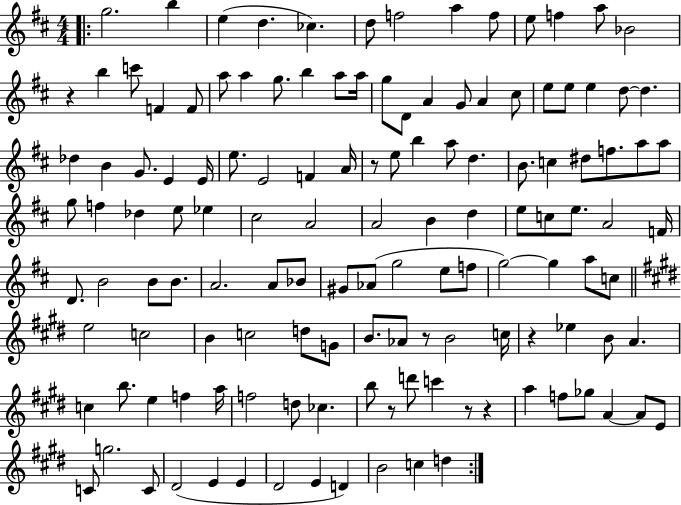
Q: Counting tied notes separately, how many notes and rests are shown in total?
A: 133